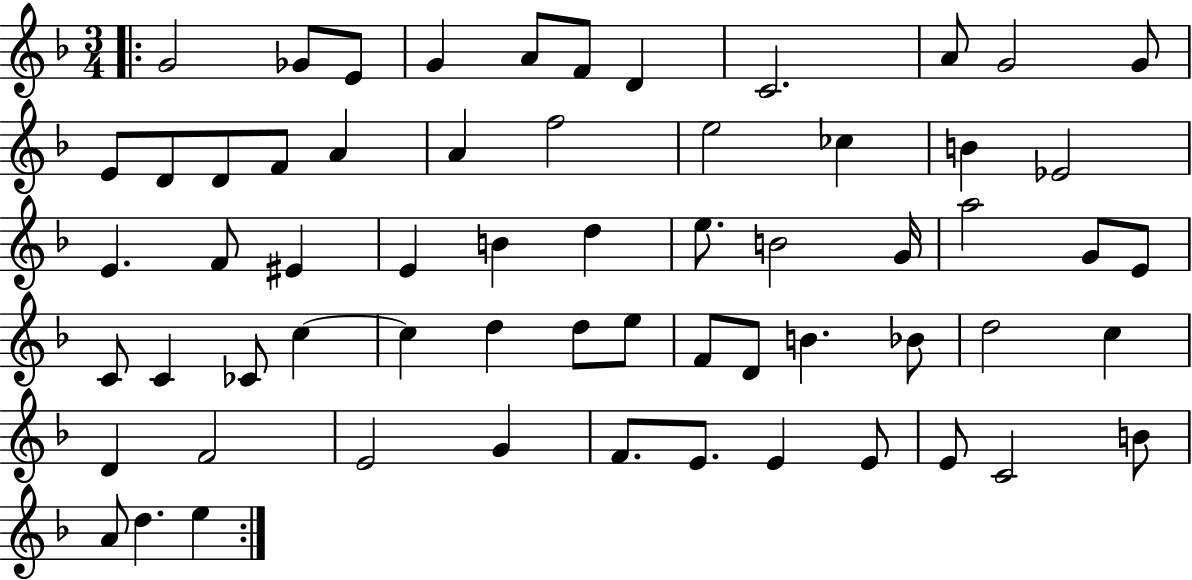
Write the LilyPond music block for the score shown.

{
  \clef treble
  \numericTimeSignature
  \time 3/4
  \key f \major
  \repeat volta 2 { \bar ".|:" g'2 ges'8 e'8 | g'4 a'8 f'8 d'4 | c'2. | a'8 g'2 g'8 | \break e'8 d'8 d'8 f'8 a'4 | a'4 f''2 | e''2 ces''4 | b'4 ees'2 | \break e'4. f'8 eis'4 | e'4 b'4 d''4 | e''8. b'2 g'16 | a''2 g'8 e'8 | \break c'8 c'4 ces'8 c''4~ | c''4 d''4 d''8 e''8 | f'8 d'8 b'4. bes'8 | d''2 c''4 | \break d'4 f'2 | e'2 g'4 | f'8. e'8. e'4 e'8 | e'8 c'2 b'8 | \break a'8 d''4. e''4 | }
}